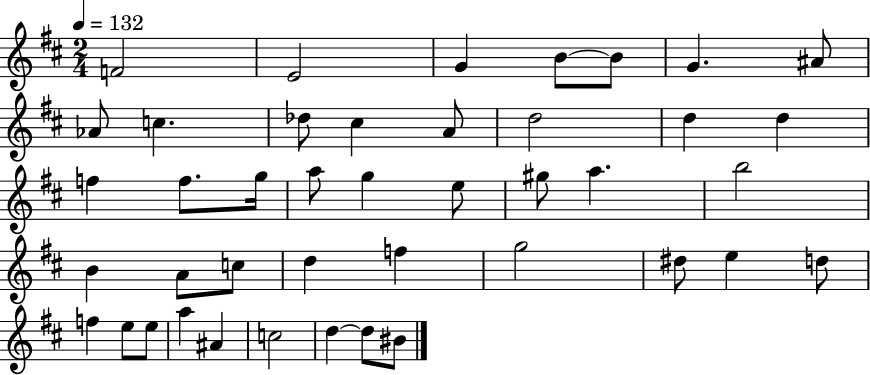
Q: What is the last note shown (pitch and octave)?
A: B#4